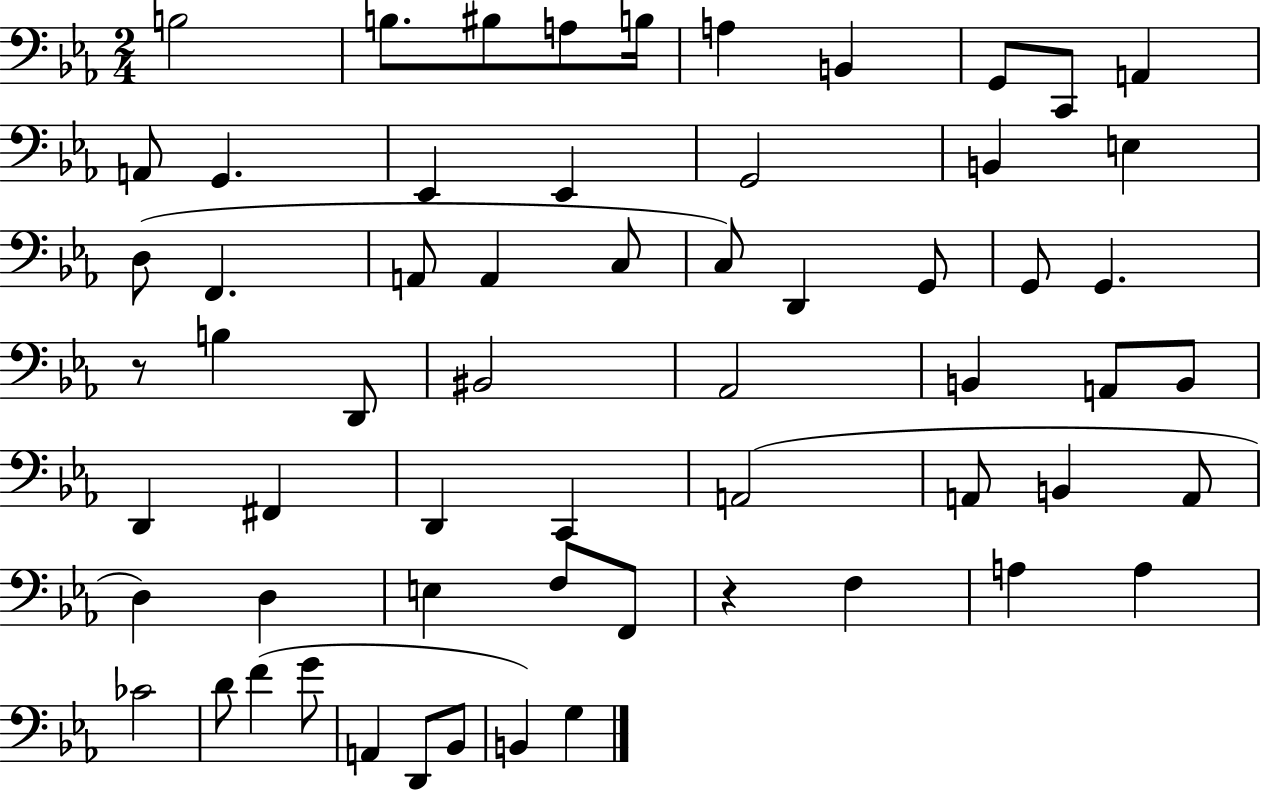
B3/h B3/e. B#3/e A3/e B3/s A3/q B2/q G2/e C2/e A2/q A2/e G2/q. Eb2/q Eb2/q G2/h B2/q E3/q D3/e F2/q. A2/e A2/q C3/e C3/e D2/q G2/e G2/e G2/q. R/e B3/q D2/e B#2/h Ab2/h B2/q A2/e B2/e D2/q F#2/q D2/q C2/q A2/h A2/e B2/q A2/e D3/q D3/q E3/q F3/e F2/e R/q F3/q A3/q A3/q Cb4/h D4/e F4/q G4/e A2/q D2/e Bb2/e B2/q G3/q